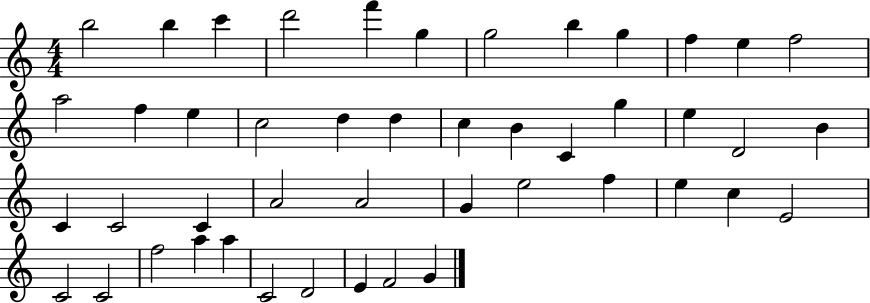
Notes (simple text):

B5/h B5/q C6/q D6/h F6/q G5/q G5/h B5/q G5/q F5/q E5/q F5/h A5/h F5/q E5/q C5/h D5/q D5/q C5/q B4/q C4/q G5/q E5/q D4/h B4/q C4/q C4/h C4/q A4/h A4/h G4/q E5/h F5/q E5/q C5/q E4/h C4/h C4/h F5/h A5/q A5/q C4/h D4/h E4/q F4/h G4/q